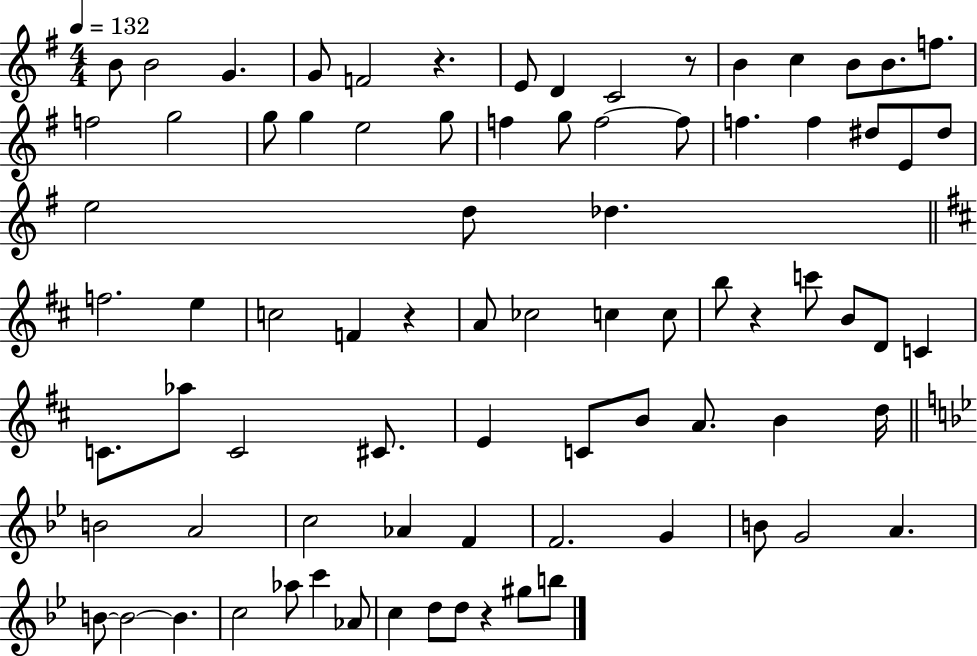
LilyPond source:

{
  \clef treble
  \numericTimeSignature
  \time 4/4
  \key g \major
  \tempo 4 = 132
  b'8 b'2 g'4. | g'8 f'2 r4. | e'8 d'4 c'2 r8 | b'4 c''4 b'8 b'8. f''8. | \break f''2 g''2 | g''8 g''4 e''2 g''8 | f''4 g''8 f''2~ f''8 | f''4. f''4 dis''8 e'8 dis''8 | \break e''2 d''8 des''4. | \bar "||" \break \key d \major f''2. e''4 | c''2 f'4 r4 | a'8 ces''2 c''4 c''8 | b''8 r4 c'''8 b'8 d'8 c'4 | \break c'8. aes''8 c'2 cis'8. | e'4 c'8 b'8 a'8. b'4 d''16 | \bar "||" \break \key bes \major b'2 a'2 | c''2 aes'4 f'4 | f'2. g'4 | b'8 g'2 a'4. | \break b'8~ b'2~ b'4. | c''2 aes''8 c'''4 aes'8 | c''4 d''8 d''8 r4 gis''8 b''8 | \bar "|."
}